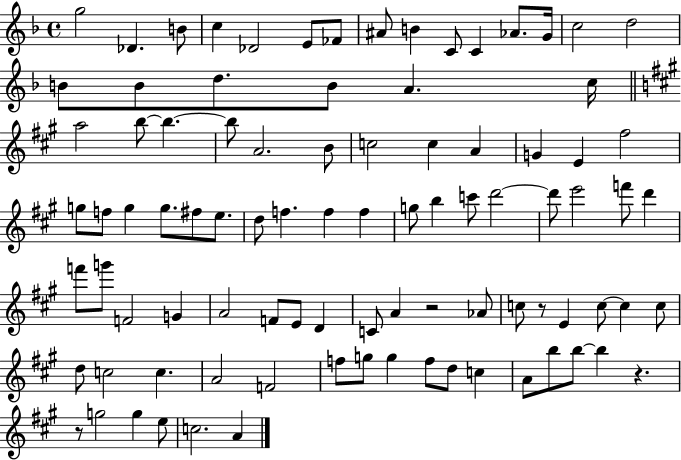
X:1
T:
M:C
L:1/8
K:F
g4 _D3 =B | c2 _D4 E _F | ^A =B2 C C2 _A3/2 G/2 | c4 d4 |
=B =B d3/2 =B A3 c/2 ||
K:A
a4 b- b3- | b A6 B | =c4 =c2 A2 | =G2 E2 f4 |
=g =f =g2 =g3/2 ^f e3/2 | d =f3 =f2 =f2 | =g b2 =c' d'4- | d' e'4 =f' d'2 |
=f' =g' =F4 =G2 | A4 =F E D2 | =C A2 z4 _A | =c z E2 =c- =c2 =c |
d =c4 =c3 | A4 =F4 | =f =g =g2 =f d =c2 | A b b- b2 z3 |
z =g4 =g2 e | =c6 A2 |]